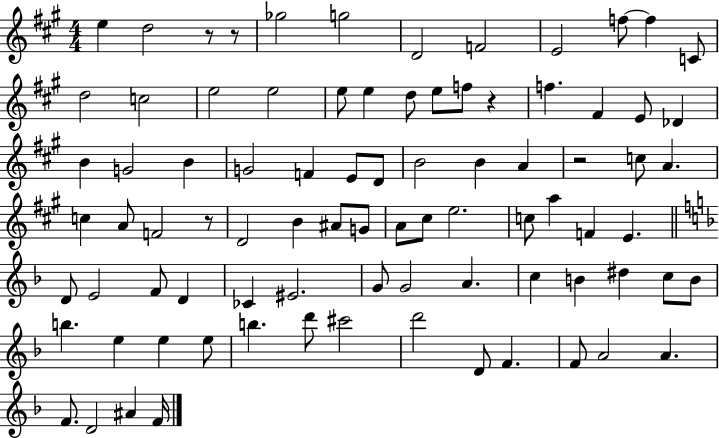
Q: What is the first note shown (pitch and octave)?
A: E5